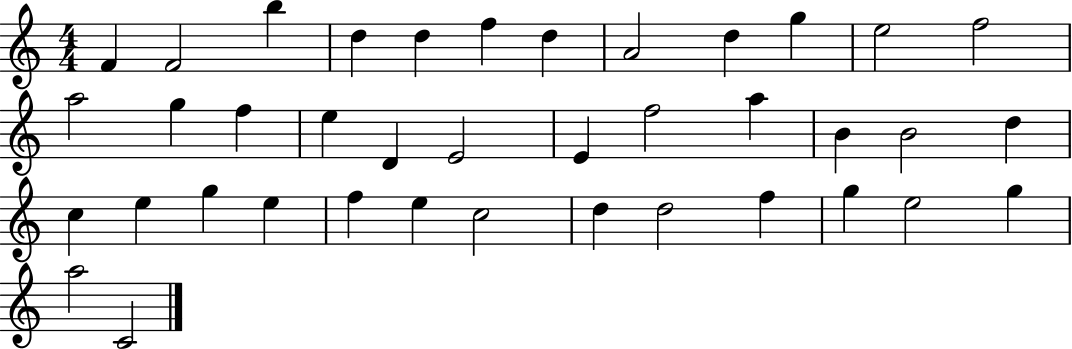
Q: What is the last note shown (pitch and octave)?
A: C4